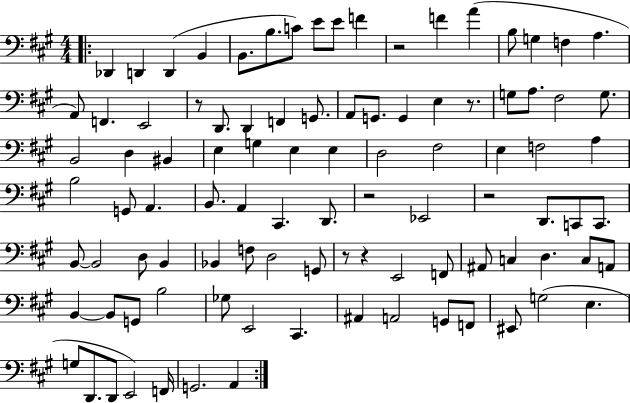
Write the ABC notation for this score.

X:1
T:
M:4/4
L:1/8
K:A clef=bass
|: _D,,2 =D,,2 (=D,,2 B,,2 | B,,3/2 B,3/2 =C) E E =F2 | z4 =F2 (A2 | B, =G,2 =F,2 A,3 |
A,,) =F,,3 E,,4 | z D,,3/2 D,,2 =F,,2 =G,,3/2 | A,, =G,,3/2 =G,,2 E,2 z3/2 | =G, A,3/2 F,4 =G,3/2 |
B,,4 D,2 ^B,,2 | E,2 =G,2 E,2 E,2 | D,4 F,4 | E,2 =F,4 A,2 |
B,4 =G,, A,,3 | B,,3/2 A,,2 C,,3 D,,3/2 | z4 _E,,4 | z4 D,,3/2 =C,, =C,,3/2 |
B,,- B,,4 D, B,,2 | _B,,2 =F, D,4 =G,, | z z2 E,,4 =F,, | ^A,, =C,2 D,3 =C, =A,, |
B,,2- B,, =G,, B,4 | _G, E,,4 C,,3 | ^A,,2 =A,,4 =G,, =F,, | ^E,, (=G,4 =E,3 |
=G, D,,3/2 D,, E,,4) =F,,/2 | =G,,6 A,,2 :|